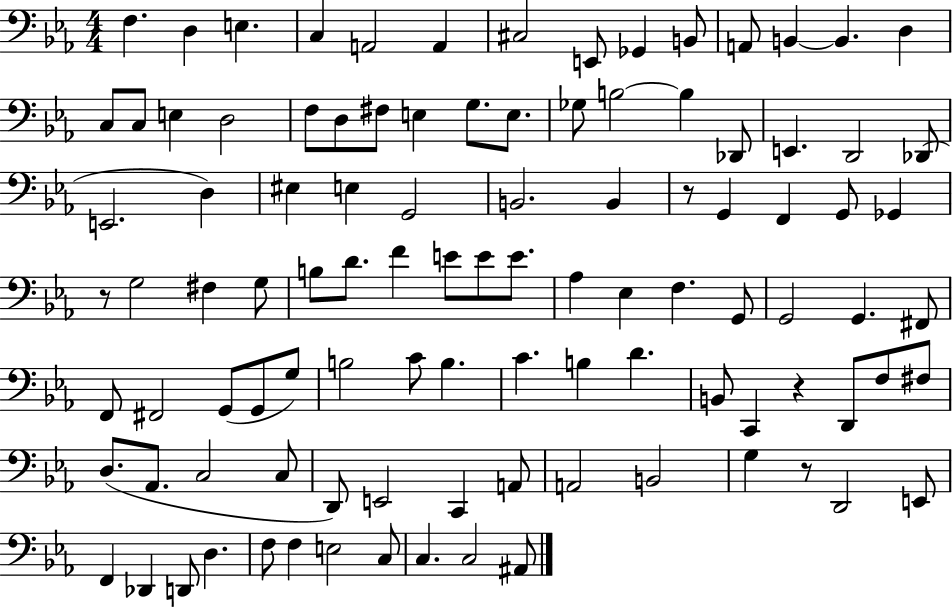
X:1
T:
M:4/4
L:1/8
K:Eb clef=bass
F,3 D,2 =E,3 | C,2 =A,,4 =A,,2 | ^C,4 =E,, _G,,2 =B,, | =A,, =B,,2- =B,,3 D,2 |
C, C, =E,2 D,4 | F, D, ^F, =E,2 G,3/2 =E,3/2 | _G, =B,4- =B,2 _D,, | =E,,3 D,,4 (_D,, |
=E,,6 D,2) | ^E,2 =E,2 G,,4 | =B,,6 =B,,2 | z G,,2 F,,2 G,, _G,,2 |
z G,4 ^F,2 G, | =B, D3/2 F2 =E =E =E3/2 | A,2 E,2 F,3 G,, | G,,4 G,,3 ^F,, |
F,, ^F,,4 (G,, G,, G,) | =B,4 C =B,3 | C3 =B,2 D3 | =B,, C,,2 z2 D,, F, ^F, |
(D,3/2 A,,3/2 C,4 C, | D,,) =E,,4 C,,2 =A,, | =A,,4 =B,,4 | G,2 z D,,4 =E,, |
F,,2 _D,,2 =D,, =D,3 | F, F,2 =E,4 C, | C,3 C,4 ^A,, |]